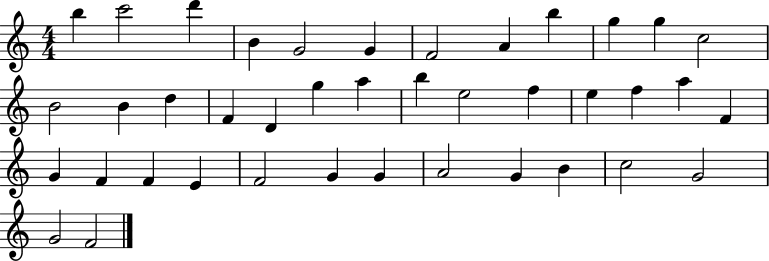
{
  \clef treble
  \numericTimeSignature
  \time 4/4
  \key c \major
  b''4 c'''2 d'''4 | b'4 g'2 g'4 | f'2 a'4 b''4 | g''4 g''4 c''2 | \break b'2 b'4 d''4 | f'4 d'4 g''4 a''4 | b''4 e''2 f''4 | e''4 f''4 a''4 f'4 | \break g'4 f'4 f'4 e'4 | f'2 g'4 g'4 | a'2 g'4 b'4 | c''2 g'2 | \break g'2 f'2 | \bar "|."
}